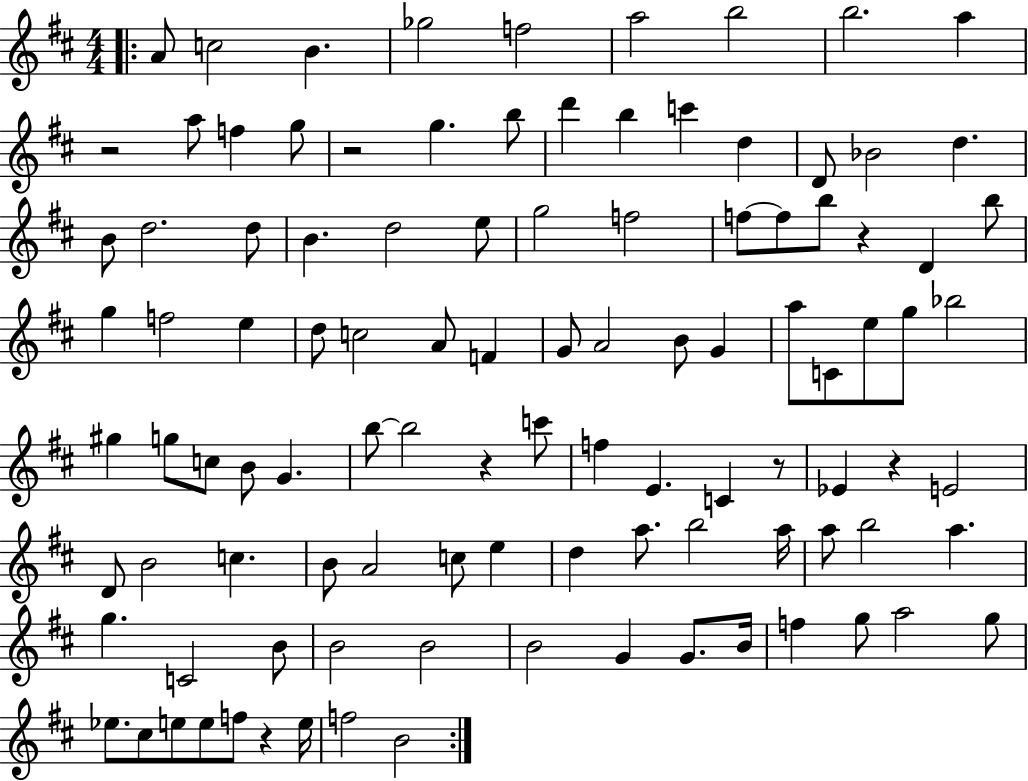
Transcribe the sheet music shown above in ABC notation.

X:1
T:
M:4/4
L:1/8
K:D
|: A =c4 B3 | _g4 =f4 | a4 b4 | b6 a2 |
z4 a =f2 g | z4 g3 b | d'2 b2 =c'2 d2 | D _B4 d3 |
B d6 d | B3 d4 e | g4 =f4 | =f- =f b z2 D2 b |
g2 =f4 e2 | d =c4 A =F2 | G A4 B G2 | a =C e g _b4 |
^g2 =g =c B =G3 | b- b4 z2 =c' | =f2 E3 =C2 z | _E2 z2 =E4 |
D B4 =c3 | B A4 =c e2 | d2 a3/2 b4 a/2 | a b4 a3 |
g3 =C4 B | B4 B4 | B4 G2 G3/2 B/2 | =f2 g a4 g |
_e3/2 c =e =e =f z2 =e/2 | =f4 B4 :|